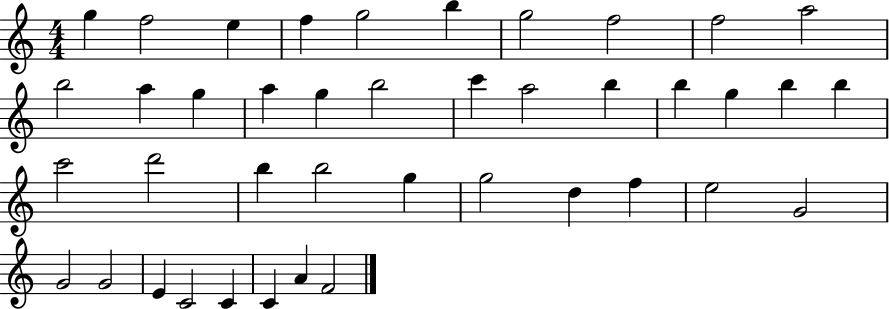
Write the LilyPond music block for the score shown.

{
  \clef treble
  \numericTimeSignature
  \time 4/4
  \key c \major
  g''4 f''2 e''4 | f''4 g''2 b''4 | g''2 f''2 | f''2 a''2 | \break b''2 a''4 g''4 | a''4 g''4 b''2 | c'''4 a''2 b''4 | b''4 g''4 b''4 b''4 | \break c'''2 d'''2 | b''4 b''2 g''4 | g''2 d''4 f''4 | e''2 g'2 | \break g'2 g'2 | e'4 c'2 c'4 | c'4 a'4 f'2 | \bar "|."
}